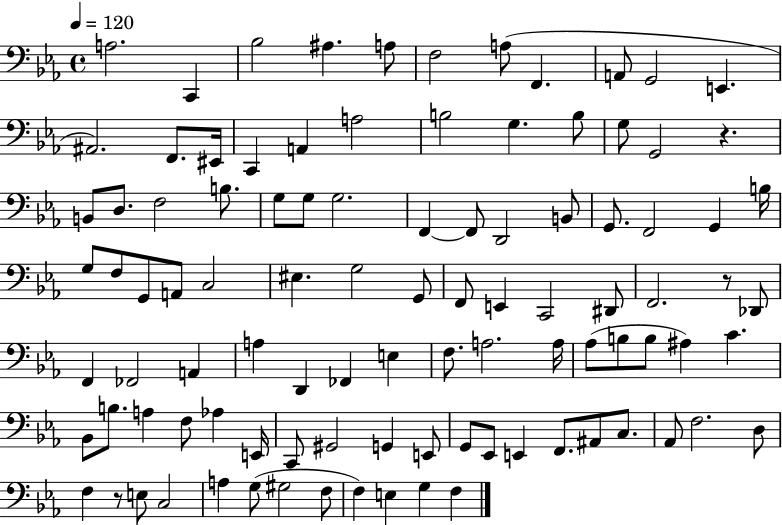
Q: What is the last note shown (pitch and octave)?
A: F3